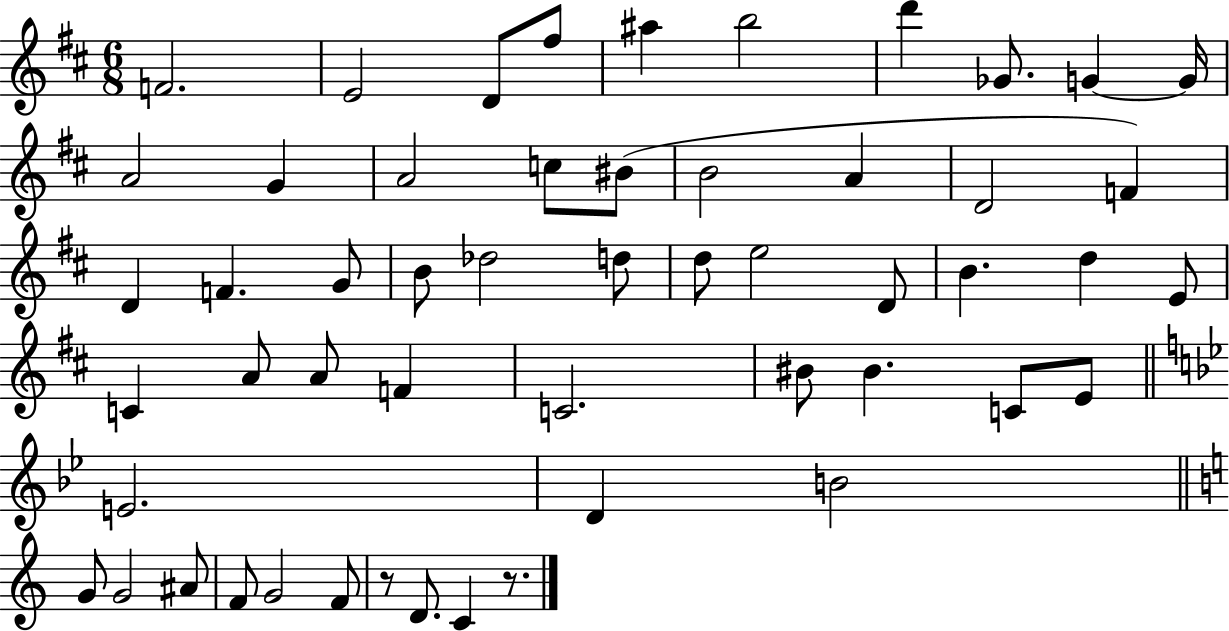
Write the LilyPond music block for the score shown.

{
  \clef treble
  \numericTimeSignature
  \time 6/8
  \key d \major
  f'2. | e'2 d'8 fis''8 | ais''4 b''2 | d'''4 ges'8. g'4~ g'16 | \break a'2 g'4 | a'2 c''8 bis'8( | b'2 a'4 | d'2 f'4) | \break d'4 f'4. g'8 | b'8 des''2 d''8 | d''8 e''2 d'8 | b'4. d''4 e'8 | \break c'4 a'8 a'8 f'4 | c'2. | bis'8 bis'4. c'8 e'8 | \bar "||" \break \key g \minor e'2. | d'4 b'2 | \bar "||" \break \key c \major g'8 g'2 ais'8 | f'8 g'2 f'8 | r8 d'8. c'4 r8. | \bar "|."
}